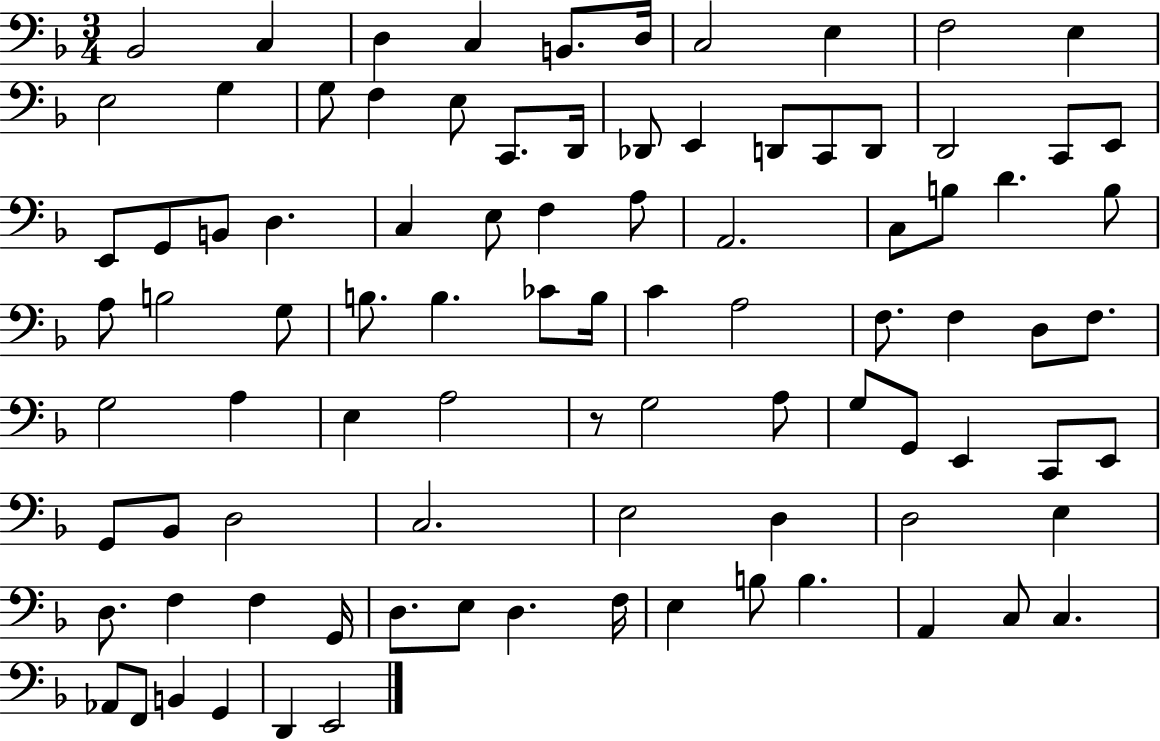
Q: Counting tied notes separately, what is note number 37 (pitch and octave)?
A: D4